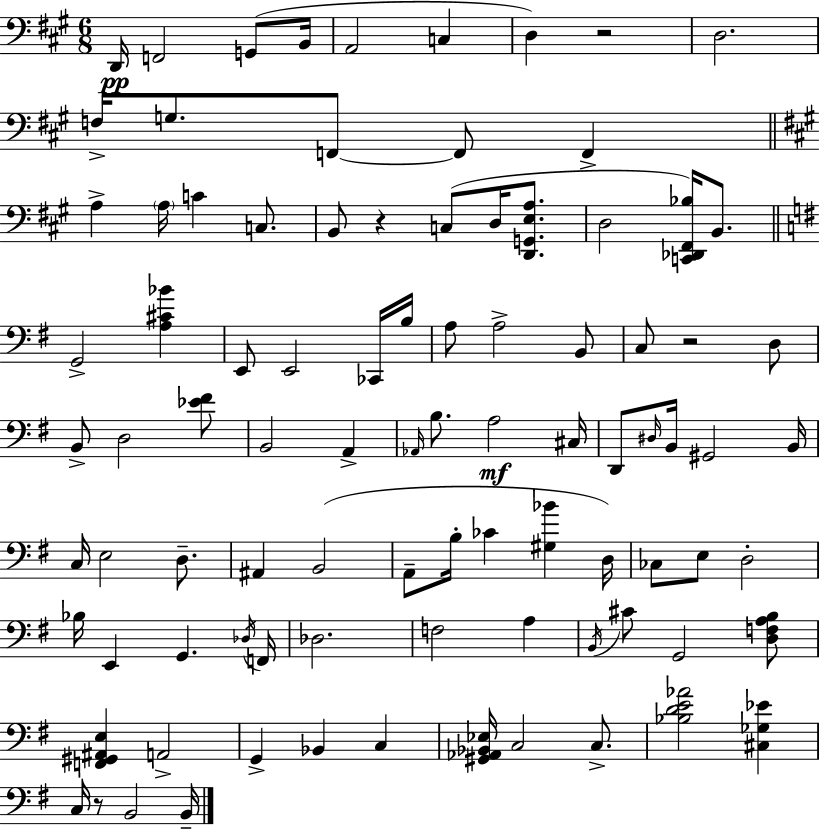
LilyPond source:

{
  \clef bass
  \numericTimeSignature
  \time 6/8
  \key a \major
  d,16\pp f,2 g,8( b,16 | a,2 c4 | d4) r2 | d2. | \break f16-> g8. f,8~ f,8 f,4-> | \bar "||" \break \key a \major a4-> \parenthesize a16 c'4 c8. | b,8 r4 c8( d16 <d, g, e a>8. | d2 <c, des, fis, bes>16) b,8. | \bar "||" \break \key e \minor g,2-> <a cis' bes'>4 | e,8 e,2 ces,16 b16 | a8 a2-> b,8 | c8 r2 d8 | \break b,8-> d2 <ees' fis'>8 | b,2 a,4-> | \grace { aes,16 } b8. a2\mf cis16 | d,8 \grace { dis16 } b,16 gis,2 b,16 | \break c16 e2 d8.-- | ais,4 b,2( | a,8-- b16-. ces'4 <gis bes'>4 d16) | ces8 e8 d2-. | \break bes16 e,4 g,4. \acciaccatura { des16 } f,16 | des2. | f2 a4 | \acciaccatura { b,16 } cis'8 g,2 <d f a b>8 | \break <f, gis, ais, e>4 a,2-> | g,4-> bes,4 c4 | <gis, aes, bes, ees>16 c2 c8.-> | <bes d' e' aes'>2 <cis ges ees'>4 | \break c16 r8 b,2 b,16-- | \bar "|."
}